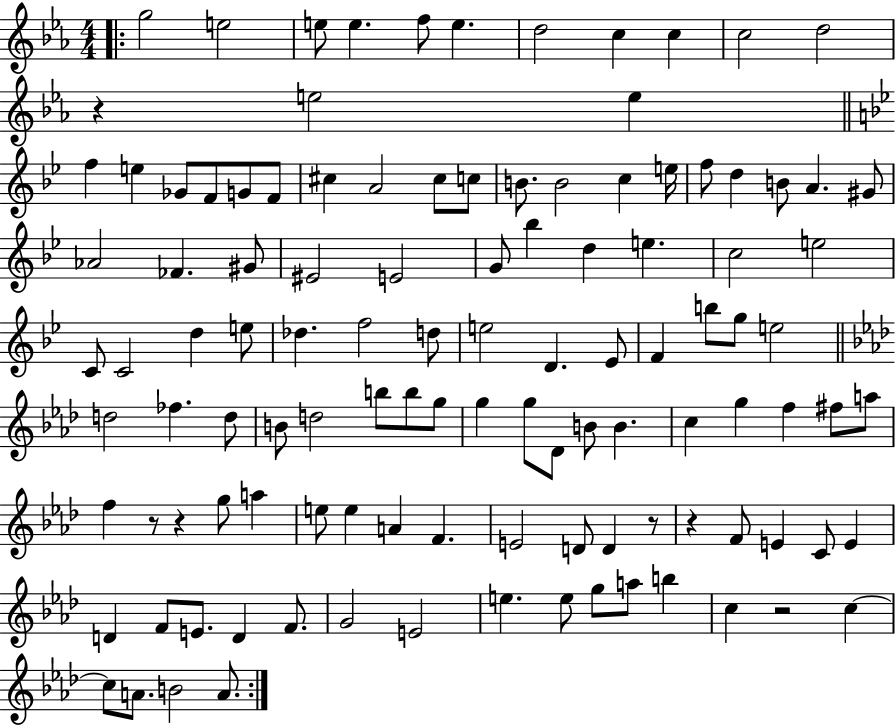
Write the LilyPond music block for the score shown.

{
  \clef treble
  \numericTimeSignature
  \time 4/4
  \key ees \major
  \repeat volta 2 { \bar ".|:" g''2 e''2 | e''8 e''4. f''8 e''4. | d''2 c''4 c''4 | c''2 d''2 | \break r4 e''2 e''4 | \bar "||" \break \key bes \major f''4 e''4 ges'8 f'8 g'8 f'8 | cis''4 a'2 cis''8 c''8 | b'8. b'2 c''4 e''16 | f''8 d''4 b'8 a'4. gis'8 | \break aes'2 fes'4. gis'8 | eis'2 e'2 | g'8 bes''4 d''4 e''4. | c''2 e''2 | \break c'8 c'2 d''4 e''8 | des''4. f''2 d''8 | e''2 d'4. ees'8 | f'4 b''8 g''8 e''2 | \break \bar "||" \break \key f \minor d''2 fes''4. d''8 | b'8 d''2 b''8 b''8 g''8 | g''4 g''8 des'8 b'8 b'4. | c''4 g''4 f''4 fis''8 a''8 | \break f''4 r8 r4 g''8 a''4 | e''8 e''4 a'4 f'4. | e'2 d'8 d'4 r8 | r4 f'8 e'4 c'8 e'4 | \break d'4 f'8 e'8. d'4 f'8. | g'2 e'2 | e''4. e''8 g''8 a''8 b''4 | c''4 r2 c''4~ | \break c''8 a'8. b'2 a'8. | }
}